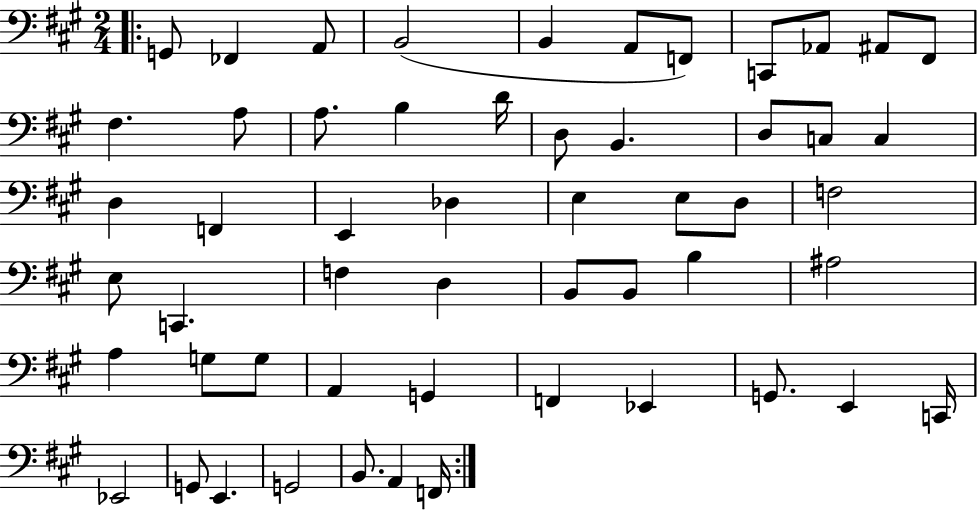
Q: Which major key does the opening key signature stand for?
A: A major